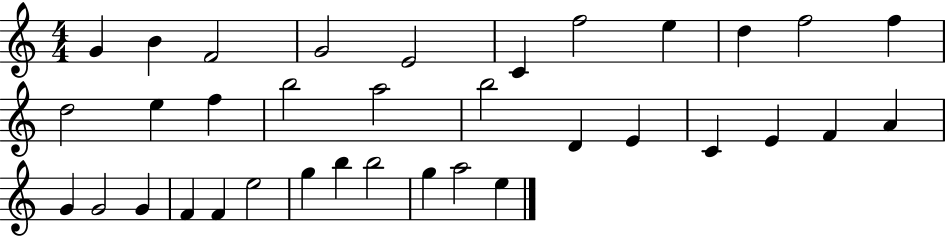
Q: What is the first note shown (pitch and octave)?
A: G4